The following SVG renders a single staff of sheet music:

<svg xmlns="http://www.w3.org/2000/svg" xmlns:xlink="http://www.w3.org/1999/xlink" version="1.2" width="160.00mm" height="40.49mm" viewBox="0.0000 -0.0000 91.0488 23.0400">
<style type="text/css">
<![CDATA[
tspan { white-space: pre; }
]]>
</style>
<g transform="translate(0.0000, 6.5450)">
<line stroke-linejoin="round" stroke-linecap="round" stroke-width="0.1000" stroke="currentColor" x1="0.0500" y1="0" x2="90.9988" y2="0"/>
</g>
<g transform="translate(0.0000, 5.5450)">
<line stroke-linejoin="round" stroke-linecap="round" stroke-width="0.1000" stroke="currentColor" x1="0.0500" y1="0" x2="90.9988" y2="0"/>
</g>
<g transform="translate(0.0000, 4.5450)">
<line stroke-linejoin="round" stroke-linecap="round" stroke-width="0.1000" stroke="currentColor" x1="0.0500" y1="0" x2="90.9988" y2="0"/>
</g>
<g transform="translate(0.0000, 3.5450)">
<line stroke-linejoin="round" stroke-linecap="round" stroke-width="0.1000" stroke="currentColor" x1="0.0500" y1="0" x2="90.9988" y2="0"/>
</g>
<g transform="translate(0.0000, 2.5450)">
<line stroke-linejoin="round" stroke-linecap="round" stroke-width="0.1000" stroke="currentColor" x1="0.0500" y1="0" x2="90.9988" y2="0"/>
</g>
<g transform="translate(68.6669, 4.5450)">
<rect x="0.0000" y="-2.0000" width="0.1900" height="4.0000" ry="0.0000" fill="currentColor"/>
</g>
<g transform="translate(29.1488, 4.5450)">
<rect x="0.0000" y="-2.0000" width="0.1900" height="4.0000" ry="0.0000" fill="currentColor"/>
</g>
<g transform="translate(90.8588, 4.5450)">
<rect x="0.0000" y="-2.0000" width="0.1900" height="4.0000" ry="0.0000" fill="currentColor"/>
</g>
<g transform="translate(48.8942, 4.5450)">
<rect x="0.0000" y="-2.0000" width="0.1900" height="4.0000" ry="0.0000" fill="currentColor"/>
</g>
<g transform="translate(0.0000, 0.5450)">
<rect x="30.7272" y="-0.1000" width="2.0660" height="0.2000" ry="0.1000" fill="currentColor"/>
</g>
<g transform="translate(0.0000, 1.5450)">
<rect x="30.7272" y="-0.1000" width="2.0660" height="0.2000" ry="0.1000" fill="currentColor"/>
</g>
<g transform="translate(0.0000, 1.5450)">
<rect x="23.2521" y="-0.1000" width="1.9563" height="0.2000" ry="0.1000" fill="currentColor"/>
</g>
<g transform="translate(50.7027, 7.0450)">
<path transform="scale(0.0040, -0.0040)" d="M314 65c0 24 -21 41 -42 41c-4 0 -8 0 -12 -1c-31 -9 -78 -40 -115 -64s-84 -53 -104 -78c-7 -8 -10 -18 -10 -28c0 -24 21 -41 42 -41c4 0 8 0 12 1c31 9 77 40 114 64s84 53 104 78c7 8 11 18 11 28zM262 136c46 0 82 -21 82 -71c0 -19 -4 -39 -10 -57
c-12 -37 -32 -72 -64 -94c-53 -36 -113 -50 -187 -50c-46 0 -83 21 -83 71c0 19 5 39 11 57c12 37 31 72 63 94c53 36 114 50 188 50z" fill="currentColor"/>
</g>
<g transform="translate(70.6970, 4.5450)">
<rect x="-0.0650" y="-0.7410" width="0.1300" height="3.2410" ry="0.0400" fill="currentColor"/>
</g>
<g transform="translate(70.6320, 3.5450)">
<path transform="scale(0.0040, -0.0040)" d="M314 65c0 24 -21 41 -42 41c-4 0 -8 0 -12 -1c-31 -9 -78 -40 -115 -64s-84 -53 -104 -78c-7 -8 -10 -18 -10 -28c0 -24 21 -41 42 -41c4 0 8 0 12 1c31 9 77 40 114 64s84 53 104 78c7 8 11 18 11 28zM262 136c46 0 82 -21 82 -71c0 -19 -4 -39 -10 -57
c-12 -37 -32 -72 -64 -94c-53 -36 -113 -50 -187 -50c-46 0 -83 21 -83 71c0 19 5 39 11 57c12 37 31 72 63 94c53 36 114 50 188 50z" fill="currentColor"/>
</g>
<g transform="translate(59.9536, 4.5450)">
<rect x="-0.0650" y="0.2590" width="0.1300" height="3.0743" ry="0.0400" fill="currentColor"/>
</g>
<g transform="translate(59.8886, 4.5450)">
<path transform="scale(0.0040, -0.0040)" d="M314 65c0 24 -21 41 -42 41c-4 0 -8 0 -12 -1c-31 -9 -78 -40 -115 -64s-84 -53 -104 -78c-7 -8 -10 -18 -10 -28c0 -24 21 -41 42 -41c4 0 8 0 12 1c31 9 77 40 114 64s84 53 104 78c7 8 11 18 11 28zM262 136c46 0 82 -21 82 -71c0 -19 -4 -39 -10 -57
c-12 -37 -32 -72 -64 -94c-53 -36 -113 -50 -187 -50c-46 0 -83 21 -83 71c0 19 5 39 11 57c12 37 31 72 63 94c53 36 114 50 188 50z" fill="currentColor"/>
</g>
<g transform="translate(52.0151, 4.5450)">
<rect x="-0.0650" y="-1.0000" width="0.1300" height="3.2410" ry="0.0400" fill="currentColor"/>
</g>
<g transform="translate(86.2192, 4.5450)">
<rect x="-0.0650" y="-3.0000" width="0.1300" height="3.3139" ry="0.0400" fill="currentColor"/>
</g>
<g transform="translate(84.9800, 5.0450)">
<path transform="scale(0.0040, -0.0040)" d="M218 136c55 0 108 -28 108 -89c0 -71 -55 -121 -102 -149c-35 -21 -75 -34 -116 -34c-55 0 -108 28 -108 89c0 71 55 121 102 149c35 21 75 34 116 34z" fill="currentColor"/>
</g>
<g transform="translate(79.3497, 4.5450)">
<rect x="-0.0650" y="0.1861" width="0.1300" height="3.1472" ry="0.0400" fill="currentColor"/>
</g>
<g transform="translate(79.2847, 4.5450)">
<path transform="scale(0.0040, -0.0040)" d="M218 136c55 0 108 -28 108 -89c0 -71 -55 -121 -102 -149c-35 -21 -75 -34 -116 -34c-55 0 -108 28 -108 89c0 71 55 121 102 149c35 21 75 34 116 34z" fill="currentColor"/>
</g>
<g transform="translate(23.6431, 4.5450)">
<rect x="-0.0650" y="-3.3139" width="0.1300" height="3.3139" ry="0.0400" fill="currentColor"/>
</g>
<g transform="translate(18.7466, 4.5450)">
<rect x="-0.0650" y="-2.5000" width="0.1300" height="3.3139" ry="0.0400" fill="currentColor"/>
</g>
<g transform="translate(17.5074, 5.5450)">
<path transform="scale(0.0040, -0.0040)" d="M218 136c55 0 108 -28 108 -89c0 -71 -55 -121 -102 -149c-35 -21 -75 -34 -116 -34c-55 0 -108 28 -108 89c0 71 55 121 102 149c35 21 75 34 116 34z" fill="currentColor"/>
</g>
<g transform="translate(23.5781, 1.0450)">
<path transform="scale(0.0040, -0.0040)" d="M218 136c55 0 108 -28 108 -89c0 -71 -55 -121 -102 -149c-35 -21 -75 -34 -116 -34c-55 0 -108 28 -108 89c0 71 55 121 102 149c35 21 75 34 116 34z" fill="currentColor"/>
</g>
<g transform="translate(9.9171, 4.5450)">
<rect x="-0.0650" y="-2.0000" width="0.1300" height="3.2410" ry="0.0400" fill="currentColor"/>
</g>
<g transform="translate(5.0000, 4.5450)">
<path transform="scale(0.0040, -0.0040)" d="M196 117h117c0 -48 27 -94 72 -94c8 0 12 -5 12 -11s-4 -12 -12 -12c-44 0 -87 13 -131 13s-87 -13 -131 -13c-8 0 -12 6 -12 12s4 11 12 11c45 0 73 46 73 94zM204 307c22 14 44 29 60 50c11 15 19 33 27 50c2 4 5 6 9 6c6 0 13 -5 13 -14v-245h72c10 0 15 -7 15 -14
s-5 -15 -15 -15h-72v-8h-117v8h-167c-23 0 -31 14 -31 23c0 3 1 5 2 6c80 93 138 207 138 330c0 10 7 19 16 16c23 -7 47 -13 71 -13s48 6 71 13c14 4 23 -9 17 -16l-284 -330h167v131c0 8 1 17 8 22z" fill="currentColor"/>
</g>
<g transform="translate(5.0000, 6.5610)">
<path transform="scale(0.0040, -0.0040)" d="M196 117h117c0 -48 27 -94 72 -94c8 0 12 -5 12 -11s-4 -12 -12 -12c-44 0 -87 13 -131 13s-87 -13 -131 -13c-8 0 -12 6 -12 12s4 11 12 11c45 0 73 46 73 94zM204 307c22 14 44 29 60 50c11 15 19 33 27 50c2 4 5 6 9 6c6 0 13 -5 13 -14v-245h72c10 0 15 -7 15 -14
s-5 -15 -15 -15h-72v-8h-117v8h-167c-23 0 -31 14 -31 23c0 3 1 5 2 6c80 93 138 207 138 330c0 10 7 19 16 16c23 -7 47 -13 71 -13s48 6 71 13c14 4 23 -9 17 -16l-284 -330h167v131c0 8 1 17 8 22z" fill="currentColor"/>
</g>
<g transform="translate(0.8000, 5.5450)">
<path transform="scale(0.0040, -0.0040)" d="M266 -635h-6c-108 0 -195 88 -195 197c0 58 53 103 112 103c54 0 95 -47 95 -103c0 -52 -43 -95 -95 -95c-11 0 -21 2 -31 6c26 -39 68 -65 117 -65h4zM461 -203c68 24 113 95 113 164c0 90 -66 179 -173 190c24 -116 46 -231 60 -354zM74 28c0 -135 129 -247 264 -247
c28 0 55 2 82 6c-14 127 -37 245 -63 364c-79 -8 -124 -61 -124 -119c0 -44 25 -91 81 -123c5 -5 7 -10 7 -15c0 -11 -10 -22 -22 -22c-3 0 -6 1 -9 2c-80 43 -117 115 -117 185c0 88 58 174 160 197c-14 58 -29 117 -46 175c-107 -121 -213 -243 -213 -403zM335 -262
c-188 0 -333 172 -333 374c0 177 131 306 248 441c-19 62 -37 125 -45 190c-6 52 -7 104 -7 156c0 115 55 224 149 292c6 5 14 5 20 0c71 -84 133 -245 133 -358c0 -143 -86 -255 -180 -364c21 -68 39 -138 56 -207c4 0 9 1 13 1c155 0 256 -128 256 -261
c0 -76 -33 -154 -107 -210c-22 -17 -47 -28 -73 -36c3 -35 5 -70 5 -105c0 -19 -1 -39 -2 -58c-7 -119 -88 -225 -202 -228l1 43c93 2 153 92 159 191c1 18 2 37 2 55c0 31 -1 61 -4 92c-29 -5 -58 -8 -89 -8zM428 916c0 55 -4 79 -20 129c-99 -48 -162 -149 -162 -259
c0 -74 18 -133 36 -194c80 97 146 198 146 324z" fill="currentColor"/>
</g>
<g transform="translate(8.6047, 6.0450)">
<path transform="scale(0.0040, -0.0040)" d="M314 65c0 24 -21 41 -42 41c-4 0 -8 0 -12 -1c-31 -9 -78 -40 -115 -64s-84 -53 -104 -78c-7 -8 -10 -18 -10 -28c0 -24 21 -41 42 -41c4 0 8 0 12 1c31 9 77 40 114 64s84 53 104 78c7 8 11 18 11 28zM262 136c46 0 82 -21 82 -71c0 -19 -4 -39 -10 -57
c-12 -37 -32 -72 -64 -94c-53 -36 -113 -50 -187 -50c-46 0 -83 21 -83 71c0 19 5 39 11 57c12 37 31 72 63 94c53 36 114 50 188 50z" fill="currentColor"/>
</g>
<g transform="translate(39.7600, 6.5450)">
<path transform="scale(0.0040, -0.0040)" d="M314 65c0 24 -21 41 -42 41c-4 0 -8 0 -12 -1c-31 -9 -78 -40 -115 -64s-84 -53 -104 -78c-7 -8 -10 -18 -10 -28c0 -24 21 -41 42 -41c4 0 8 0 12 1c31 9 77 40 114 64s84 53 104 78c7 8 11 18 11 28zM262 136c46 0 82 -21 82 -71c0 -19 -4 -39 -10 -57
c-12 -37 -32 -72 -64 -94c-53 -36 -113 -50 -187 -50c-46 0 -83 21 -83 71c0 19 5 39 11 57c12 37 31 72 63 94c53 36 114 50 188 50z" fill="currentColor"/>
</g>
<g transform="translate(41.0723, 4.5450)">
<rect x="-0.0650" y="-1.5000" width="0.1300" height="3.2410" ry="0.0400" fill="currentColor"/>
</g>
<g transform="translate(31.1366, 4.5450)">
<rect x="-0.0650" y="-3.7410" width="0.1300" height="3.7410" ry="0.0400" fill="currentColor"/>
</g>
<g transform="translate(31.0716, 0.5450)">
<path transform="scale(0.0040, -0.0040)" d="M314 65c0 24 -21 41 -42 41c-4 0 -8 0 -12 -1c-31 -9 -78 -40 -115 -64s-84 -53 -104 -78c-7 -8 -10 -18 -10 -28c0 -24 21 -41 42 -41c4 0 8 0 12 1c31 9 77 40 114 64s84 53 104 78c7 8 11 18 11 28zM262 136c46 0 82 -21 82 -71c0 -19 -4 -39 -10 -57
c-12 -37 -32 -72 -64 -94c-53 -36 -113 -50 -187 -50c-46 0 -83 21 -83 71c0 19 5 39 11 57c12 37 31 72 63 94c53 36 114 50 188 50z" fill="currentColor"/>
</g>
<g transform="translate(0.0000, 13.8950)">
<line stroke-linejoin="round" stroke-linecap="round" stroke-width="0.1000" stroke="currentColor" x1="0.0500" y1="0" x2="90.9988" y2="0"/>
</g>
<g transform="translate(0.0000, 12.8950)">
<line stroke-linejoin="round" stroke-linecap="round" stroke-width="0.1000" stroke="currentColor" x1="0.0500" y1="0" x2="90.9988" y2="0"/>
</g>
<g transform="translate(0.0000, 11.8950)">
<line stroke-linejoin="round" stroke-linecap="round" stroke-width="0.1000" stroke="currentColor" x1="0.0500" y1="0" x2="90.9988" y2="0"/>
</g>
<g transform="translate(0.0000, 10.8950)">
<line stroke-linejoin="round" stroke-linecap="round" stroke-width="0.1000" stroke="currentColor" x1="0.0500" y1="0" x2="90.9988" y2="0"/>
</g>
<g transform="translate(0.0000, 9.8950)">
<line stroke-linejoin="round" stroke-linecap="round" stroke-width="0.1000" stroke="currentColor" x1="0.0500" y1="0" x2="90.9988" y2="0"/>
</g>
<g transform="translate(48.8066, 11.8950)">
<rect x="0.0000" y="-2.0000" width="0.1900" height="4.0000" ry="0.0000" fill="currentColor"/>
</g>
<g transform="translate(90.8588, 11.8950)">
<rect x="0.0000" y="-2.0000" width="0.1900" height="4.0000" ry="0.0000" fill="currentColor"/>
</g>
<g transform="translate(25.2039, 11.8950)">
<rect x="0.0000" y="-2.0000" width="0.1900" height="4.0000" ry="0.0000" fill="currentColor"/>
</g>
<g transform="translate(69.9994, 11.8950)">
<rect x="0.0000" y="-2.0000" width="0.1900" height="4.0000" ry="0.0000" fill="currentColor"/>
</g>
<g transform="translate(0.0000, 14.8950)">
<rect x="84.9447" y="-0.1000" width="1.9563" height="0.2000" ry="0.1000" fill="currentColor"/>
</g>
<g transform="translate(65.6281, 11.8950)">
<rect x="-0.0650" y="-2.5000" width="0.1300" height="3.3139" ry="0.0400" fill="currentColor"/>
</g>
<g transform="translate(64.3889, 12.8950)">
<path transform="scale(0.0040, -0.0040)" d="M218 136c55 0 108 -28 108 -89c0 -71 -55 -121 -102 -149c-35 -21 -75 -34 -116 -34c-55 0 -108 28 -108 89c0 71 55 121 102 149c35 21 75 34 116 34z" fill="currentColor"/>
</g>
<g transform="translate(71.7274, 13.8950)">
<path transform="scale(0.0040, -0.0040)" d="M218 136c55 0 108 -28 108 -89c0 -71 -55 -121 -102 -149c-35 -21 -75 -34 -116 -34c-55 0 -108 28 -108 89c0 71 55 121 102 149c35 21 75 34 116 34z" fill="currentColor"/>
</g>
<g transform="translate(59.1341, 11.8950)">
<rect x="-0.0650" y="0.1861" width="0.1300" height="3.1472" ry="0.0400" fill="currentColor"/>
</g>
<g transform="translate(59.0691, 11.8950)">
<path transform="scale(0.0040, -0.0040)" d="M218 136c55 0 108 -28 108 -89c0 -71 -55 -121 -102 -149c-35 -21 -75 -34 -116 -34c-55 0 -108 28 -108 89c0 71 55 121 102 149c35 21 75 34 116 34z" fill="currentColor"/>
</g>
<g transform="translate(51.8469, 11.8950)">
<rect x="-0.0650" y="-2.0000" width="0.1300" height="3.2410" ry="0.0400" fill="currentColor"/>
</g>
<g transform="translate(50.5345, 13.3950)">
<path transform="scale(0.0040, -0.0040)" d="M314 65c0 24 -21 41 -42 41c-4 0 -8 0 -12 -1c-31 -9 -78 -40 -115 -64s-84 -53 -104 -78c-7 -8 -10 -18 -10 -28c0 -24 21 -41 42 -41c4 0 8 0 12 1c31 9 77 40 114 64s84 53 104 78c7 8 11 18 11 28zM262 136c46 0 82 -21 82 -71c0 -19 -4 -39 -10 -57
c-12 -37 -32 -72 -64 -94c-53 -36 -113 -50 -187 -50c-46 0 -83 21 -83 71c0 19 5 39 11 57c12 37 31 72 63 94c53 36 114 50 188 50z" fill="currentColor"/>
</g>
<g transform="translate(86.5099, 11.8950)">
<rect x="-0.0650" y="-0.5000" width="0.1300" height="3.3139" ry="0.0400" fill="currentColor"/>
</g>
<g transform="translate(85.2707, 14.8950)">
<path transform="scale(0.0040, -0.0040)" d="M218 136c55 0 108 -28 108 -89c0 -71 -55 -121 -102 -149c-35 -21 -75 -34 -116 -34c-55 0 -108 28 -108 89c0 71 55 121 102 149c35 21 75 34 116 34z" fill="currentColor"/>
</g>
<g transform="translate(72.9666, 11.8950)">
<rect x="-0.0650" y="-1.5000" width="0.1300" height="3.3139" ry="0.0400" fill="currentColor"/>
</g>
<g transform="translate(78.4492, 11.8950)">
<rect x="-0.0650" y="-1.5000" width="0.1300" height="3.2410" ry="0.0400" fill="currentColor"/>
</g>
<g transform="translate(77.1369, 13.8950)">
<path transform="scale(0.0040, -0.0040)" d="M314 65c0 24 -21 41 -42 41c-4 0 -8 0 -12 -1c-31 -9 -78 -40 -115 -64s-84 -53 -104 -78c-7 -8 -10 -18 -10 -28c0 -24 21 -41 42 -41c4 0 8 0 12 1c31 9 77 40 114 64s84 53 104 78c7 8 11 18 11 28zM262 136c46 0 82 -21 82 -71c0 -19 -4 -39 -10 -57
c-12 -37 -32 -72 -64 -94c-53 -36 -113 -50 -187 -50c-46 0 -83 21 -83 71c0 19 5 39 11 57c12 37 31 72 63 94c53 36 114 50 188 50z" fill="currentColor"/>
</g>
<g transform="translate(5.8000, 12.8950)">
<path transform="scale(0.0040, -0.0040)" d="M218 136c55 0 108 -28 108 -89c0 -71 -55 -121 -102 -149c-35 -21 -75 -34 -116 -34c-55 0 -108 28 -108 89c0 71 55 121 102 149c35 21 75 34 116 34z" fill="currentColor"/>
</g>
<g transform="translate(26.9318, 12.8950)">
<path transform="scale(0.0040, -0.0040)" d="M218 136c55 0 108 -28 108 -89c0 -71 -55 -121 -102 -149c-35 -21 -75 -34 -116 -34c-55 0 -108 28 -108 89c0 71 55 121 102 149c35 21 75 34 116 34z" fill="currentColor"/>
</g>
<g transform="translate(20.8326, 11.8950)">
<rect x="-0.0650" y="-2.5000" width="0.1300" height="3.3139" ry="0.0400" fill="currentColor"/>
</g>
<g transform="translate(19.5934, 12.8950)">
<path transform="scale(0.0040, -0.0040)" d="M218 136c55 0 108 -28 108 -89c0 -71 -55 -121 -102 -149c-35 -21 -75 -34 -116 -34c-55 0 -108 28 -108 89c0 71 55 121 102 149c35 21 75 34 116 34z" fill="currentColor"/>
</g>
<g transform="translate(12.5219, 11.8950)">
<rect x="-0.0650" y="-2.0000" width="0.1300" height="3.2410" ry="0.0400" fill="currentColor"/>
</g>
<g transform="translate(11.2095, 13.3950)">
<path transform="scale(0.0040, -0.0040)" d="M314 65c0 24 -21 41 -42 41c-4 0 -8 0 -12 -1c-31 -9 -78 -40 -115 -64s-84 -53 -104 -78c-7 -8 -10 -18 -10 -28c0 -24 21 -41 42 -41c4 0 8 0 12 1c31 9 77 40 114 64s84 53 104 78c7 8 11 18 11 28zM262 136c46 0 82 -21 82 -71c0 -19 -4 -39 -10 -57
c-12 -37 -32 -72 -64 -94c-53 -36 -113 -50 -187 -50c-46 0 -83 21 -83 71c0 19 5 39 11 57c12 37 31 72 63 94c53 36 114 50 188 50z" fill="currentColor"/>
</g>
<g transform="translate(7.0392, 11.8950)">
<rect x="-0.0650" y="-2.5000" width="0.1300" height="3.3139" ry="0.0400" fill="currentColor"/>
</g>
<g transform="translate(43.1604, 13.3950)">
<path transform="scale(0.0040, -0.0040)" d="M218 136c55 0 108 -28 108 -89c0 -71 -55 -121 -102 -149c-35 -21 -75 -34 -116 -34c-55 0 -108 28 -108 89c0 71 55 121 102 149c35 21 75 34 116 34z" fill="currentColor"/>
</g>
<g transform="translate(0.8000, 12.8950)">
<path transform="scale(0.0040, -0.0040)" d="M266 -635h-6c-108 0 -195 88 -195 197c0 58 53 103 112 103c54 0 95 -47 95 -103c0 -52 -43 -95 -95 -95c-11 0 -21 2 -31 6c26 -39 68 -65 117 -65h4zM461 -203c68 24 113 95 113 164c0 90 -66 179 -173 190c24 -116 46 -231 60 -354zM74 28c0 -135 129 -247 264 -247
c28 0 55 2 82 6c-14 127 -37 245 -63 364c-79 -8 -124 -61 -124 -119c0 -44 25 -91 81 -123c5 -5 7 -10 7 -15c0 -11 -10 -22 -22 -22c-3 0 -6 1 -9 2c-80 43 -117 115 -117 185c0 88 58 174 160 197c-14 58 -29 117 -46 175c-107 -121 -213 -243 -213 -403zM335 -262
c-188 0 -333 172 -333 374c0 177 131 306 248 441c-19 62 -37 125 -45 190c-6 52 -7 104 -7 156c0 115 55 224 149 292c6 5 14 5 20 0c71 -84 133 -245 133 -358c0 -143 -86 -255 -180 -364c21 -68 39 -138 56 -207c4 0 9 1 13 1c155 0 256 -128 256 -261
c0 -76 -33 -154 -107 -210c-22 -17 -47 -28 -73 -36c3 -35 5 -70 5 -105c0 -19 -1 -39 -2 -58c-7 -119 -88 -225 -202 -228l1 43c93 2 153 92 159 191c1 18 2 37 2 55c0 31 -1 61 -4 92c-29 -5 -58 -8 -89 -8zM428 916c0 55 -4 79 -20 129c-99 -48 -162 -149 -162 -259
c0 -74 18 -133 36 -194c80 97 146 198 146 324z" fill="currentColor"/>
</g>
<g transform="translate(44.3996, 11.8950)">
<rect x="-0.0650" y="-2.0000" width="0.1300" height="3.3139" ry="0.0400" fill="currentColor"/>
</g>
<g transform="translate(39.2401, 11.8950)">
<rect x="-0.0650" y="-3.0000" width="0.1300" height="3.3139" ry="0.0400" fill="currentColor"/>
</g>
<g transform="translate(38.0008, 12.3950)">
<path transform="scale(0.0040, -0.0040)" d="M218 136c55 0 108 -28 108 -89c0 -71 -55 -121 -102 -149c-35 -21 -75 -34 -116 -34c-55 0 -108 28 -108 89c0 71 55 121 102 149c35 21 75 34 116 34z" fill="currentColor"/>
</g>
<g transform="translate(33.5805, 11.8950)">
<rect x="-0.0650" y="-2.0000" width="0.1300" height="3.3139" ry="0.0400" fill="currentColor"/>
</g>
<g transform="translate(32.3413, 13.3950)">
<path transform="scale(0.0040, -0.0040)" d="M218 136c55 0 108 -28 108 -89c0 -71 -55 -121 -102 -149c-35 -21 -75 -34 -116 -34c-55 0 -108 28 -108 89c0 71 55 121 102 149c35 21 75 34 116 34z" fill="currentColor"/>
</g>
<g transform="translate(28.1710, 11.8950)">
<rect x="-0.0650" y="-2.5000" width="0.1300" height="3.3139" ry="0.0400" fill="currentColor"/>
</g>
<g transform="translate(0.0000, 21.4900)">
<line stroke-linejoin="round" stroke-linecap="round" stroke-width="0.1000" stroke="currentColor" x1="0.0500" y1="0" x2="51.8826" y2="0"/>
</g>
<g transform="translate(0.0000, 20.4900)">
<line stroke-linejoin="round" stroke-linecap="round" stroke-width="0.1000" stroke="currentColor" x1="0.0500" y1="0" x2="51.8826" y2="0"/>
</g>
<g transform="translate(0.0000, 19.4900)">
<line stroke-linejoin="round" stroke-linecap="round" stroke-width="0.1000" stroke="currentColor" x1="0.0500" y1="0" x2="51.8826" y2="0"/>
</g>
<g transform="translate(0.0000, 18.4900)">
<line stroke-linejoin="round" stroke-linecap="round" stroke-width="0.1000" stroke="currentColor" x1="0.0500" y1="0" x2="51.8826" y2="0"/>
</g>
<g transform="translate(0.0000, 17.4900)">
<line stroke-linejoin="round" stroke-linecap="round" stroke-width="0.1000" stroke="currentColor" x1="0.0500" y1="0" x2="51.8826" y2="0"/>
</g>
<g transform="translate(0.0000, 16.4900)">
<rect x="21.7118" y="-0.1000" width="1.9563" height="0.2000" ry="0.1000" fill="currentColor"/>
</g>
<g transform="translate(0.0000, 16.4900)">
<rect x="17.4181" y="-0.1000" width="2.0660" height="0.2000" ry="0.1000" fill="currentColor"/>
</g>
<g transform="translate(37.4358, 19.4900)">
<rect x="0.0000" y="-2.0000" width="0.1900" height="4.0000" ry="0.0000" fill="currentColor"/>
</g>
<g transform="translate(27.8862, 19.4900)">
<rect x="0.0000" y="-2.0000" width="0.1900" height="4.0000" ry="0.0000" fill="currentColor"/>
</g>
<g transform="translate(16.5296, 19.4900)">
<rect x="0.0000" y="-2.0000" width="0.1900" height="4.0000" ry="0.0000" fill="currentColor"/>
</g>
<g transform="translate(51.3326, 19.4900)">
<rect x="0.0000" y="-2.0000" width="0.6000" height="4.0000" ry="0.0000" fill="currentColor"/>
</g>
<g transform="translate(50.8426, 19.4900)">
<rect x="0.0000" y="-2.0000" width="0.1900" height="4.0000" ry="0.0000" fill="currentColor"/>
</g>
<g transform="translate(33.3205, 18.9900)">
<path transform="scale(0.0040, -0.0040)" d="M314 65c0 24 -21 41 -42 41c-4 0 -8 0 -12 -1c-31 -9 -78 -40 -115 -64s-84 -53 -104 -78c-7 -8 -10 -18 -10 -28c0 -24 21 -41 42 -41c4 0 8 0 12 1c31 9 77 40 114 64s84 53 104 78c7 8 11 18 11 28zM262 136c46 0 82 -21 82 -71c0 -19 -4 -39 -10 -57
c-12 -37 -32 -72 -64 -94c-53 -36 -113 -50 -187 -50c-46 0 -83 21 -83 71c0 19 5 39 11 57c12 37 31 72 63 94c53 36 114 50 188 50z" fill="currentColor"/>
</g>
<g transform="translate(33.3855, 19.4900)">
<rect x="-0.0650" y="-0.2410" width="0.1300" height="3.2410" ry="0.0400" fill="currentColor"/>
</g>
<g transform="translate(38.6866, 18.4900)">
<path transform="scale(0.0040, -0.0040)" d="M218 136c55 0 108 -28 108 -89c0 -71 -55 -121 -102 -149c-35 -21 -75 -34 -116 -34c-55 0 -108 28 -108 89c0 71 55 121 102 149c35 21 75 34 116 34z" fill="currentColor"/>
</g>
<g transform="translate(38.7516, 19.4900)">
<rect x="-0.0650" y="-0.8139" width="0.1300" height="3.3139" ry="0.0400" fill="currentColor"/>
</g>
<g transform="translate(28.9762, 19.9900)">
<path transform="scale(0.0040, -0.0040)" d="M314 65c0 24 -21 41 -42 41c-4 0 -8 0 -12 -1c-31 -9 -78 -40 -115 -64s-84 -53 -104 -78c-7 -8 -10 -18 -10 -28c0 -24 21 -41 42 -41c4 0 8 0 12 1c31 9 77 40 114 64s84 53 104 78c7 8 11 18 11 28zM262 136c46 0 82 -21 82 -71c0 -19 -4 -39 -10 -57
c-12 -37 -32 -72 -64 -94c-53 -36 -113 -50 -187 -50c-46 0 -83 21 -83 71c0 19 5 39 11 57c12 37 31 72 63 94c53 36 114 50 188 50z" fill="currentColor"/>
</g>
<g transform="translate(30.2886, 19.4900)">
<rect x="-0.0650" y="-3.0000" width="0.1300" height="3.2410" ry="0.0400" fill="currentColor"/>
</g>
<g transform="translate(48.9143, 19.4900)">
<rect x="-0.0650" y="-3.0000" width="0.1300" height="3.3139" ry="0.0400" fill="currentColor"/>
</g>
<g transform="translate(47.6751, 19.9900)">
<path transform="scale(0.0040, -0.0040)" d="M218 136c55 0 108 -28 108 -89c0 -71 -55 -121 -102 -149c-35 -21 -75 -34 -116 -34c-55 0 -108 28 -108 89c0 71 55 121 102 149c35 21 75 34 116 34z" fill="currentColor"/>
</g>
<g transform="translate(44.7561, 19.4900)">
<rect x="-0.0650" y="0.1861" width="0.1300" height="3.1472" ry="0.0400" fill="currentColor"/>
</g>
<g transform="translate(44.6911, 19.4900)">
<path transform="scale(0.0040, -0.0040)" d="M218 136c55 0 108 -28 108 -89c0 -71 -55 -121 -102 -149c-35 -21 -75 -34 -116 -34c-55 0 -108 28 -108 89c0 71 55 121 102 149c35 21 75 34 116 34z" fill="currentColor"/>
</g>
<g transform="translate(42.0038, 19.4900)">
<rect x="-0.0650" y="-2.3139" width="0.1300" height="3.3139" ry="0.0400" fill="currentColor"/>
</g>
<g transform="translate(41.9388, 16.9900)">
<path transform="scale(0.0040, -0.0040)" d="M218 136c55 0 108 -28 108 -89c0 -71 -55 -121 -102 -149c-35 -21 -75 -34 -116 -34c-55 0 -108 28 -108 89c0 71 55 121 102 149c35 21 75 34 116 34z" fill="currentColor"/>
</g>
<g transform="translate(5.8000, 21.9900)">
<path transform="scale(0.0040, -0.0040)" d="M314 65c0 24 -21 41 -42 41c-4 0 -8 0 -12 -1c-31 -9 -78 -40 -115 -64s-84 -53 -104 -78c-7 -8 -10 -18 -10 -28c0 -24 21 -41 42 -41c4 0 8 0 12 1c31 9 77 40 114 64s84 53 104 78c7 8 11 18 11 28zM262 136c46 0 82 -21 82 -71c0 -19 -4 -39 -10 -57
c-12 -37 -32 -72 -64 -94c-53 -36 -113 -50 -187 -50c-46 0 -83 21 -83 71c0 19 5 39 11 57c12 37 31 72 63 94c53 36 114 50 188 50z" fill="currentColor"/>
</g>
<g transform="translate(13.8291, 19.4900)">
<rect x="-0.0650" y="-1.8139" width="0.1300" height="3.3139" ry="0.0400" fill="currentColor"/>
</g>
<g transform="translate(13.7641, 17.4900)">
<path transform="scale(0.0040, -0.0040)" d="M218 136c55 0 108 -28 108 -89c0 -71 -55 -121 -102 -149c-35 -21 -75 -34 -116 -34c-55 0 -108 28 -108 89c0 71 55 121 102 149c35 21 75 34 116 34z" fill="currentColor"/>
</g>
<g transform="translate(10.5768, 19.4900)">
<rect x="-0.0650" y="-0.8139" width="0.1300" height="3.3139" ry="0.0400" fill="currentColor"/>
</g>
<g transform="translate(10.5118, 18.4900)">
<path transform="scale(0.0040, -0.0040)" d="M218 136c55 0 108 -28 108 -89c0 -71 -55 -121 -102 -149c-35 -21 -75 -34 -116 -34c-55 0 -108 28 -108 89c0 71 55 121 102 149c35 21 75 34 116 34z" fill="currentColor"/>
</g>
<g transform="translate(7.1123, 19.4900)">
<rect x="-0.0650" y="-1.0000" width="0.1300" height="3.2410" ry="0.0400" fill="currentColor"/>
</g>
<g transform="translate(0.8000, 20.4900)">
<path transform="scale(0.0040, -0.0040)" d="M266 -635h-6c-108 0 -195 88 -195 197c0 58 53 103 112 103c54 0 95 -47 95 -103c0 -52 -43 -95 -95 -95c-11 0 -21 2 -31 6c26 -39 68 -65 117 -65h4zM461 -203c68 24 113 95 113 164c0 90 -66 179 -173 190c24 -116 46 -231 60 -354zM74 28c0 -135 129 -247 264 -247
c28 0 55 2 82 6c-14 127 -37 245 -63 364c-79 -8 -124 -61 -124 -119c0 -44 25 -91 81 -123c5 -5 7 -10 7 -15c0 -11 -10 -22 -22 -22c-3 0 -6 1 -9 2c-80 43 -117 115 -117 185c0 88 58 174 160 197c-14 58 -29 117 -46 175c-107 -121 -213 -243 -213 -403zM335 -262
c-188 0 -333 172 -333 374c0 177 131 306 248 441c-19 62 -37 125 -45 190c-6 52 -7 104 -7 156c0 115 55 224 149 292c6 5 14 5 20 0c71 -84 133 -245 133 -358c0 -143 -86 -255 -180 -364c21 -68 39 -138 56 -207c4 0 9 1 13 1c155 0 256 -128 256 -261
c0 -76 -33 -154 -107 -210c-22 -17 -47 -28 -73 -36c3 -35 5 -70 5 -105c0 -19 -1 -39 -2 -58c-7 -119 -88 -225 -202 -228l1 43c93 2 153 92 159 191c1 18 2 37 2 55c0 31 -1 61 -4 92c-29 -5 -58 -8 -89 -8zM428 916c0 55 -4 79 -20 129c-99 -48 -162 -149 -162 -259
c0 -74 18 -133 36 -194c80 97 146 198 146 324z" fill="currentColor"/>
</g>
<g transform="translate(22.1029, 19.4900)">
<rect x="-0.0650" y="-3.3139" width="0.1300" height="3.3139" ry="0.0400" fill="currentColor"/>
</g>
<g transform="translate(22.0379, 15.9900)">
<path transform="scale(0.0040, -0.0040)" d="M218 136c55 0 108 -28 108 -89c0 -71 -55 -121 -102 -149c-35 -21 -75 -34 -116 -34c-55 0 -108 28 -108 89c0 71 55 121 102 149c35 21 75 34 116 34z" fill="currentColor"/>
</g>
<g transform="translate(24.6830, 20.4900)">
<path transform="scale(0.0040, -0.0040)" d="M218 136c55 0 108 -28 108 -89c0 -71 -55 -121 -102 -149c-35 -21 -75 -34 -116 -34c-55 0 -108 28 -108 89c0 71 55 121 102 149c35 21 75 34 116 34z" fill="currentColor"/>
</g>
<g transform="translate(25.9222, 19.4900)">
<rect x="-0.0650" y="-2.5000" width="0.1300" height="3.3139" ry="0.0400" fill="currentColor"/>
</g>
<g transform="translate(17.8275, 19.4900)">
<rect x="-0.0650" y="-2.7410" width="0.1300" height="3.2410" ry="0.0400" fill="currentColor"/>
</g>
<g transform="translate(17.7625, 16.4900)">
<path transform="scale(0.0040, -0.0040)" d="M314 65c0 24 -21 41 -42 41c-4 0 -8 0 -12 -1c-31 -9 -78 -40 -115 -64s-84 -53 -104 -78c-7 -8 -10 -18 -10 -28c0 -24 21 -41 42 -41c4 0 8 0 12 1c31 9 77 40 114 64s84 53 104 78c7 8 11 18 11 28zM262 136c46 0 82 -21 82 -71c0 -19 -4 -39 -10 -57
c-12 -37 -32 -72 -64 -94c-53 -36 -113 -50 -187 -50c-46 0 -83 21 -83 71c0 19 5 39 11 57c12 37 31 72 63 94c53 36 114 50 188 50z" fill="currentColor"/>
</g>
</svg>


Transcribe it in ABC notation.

X:1
T:
M:4/4
L:1/8
K:C
F4 G2 b2 | c'4 E4 | D4 B4 | d4 B2 A2 |
G2 F4 G2 | G2 F2 A2 F2 | F4 B2 G2 | E2 E4 C2 |
D4 d2 f2 | a4 b2 G2 | A4 c4 | d2 g2 B2 A2 |]